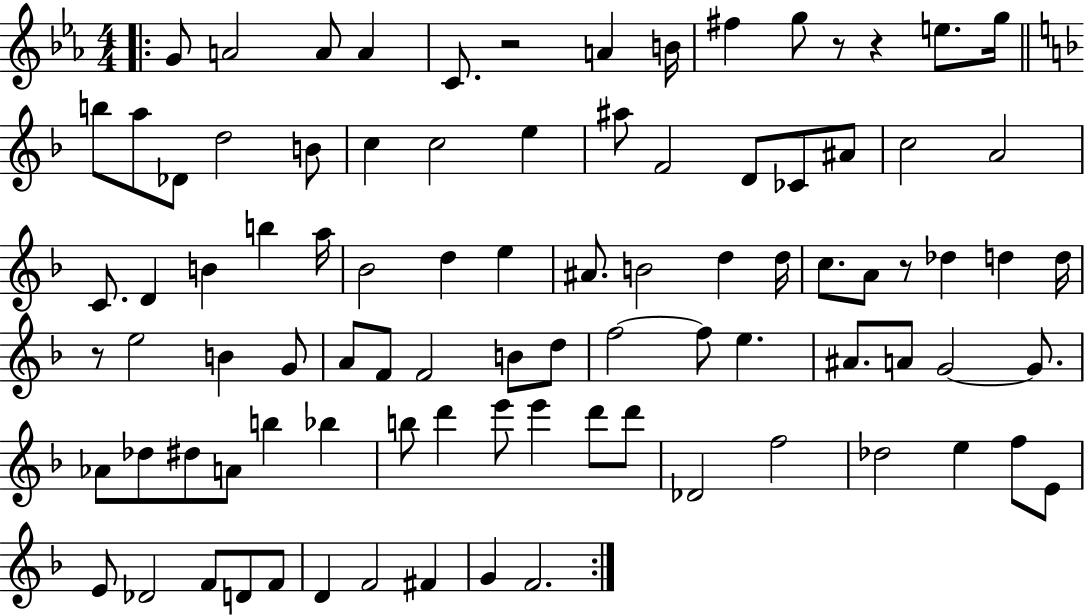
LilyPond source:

{
  \clef treble
  \numericTimeSignature
  \time 4/4
  \key ees \major
  \repeat volta 2 { \bar ".|:" g'8 a'2 a'8 a'4 | c'8. r2 a'4 b'16 | fis''4 g''8 r8 r4 e''8. g''16 | \bar "||" \break \key f \major b''8 a''8 des'8 d''2 b'8 | c''4 c''2 e''4 | ais''8 f'2 d'8 ces'8 ais'8 | c''2 a'2 | \break c'8. d'4 b'4 b''4 a''16 | bes'2 d''4 e''4 | ais'8. b'2 d''4 d''16 | c''8. a'8 r8 des''4 d''4 d''16 | \break r8 e''2 b'4 g'8 | a'8 f'8 f'2 b'8 d''8 | f''2~ f''8 e''4. | ais'8. a'8 g'2~ g'8. | \break aes'8 des''8 dis''8 a'8 b''4 bes''4 | b''8 d'''4 e'''8 e'''4 d'''8 d'''8 | des'2 f''2 | des''2 e''4 f''8 e'8 | \break e'8 des'2 f'8 d'8 f'8 | d'4 f'2 fis'4 | g'4 f'2. | }
}